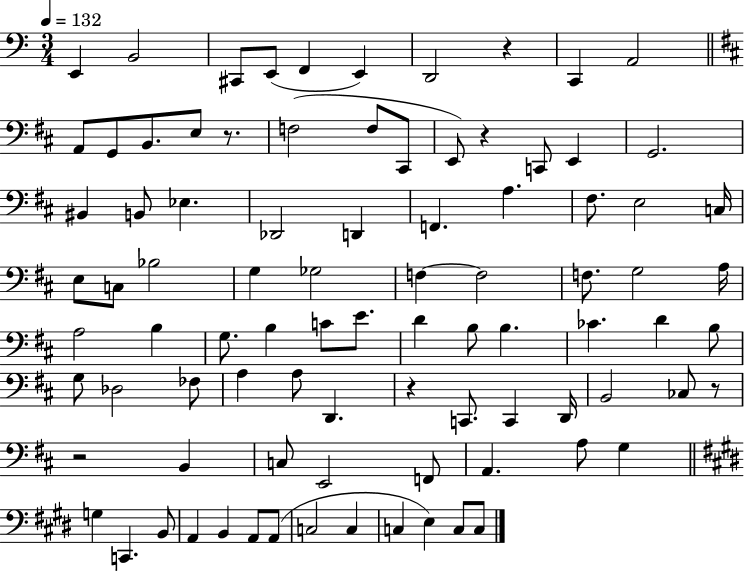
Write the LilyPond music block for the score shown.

{
  \clef bass
  \numericTimeSignature
  \time 3/4
  \key c \major
  \tempo 4 = 132
  e,4 b,2 | cis,8 e,8( f,4 e,4) | d,2 r4 | c,4 a,2 | \break \bar "||" \break \key b \minor a,8 g,8 b,8. e8 r8. | f2( f8 cis,8 | e,8) r4 c,8 e,4 | g,2. | \break bis,4 b,8 ees4. | des,2 d,4 | f,4. a4. | fis8. e2 c16 | \break e8 c8 bes2 | g4 ges2 | f4~ f2 | f8. g2 a16 | \break a2 b4 | g8. b4 c'8 e'8. | d'4 b8 b4. | ces'4. d'4 b8 | \break g8 des2 fes8 | a4 a8 d,4. | r4 c,8. c,4 d,16 | b,2 ces8 r8 | \break r2 b,4 | c8 e,2 f,8 | a,4. a8 g4 | \bar "||" \break \key e \major g4 c,4. b,8 | a,4 b,4 a,8 a,8( | c2 c4 | c4 e4) c8 c8 | \break \bar "|."
}